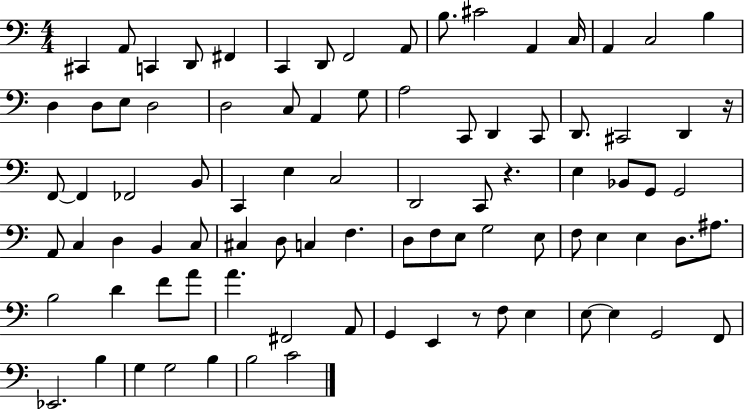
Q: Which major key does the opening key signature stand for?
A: C major